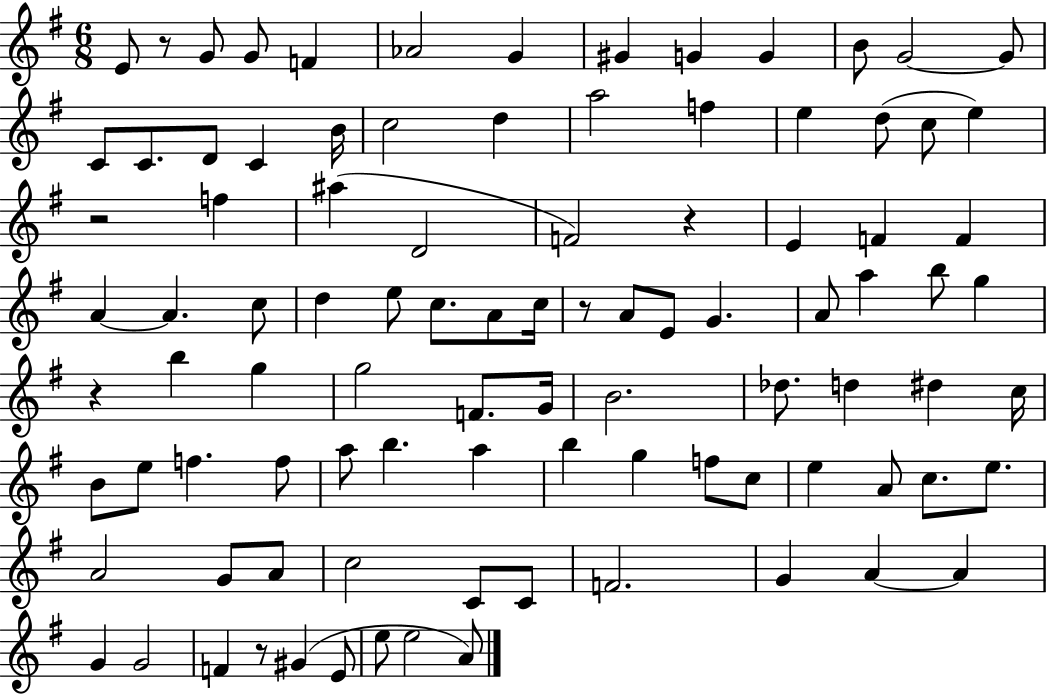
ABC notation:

X:1
T:
M:6/8
L:1/8
K:G
E z G G =F2 | _A4 G2 | ^G2 =G2 =G2 | B G4- G |
C C3/2 D C2 B/2 | c4 d2 | a4 =f2 | e2 (d c e2) |
z4 =f2 | (^a2 D4 | =F4) z2 | E2 =F2 =F2 |
A2- A3 c | d2 e c3/2 A c/2 | z A E G3 | A a2 b g2 |
z2 b2 g2 | g4 =F3/2 G/2 | B6 | _d3/2 =d2 ^d2 c/2 |
B e =f3 =f | a b3 a2 | b2 g2 =f c | e2 A c3/2 e3/2 |
A4 G A | c4 C C | =F6 | G2 A2- A2 |
G2 G4 | =F2 z (^G2 E | e e4 A) |]